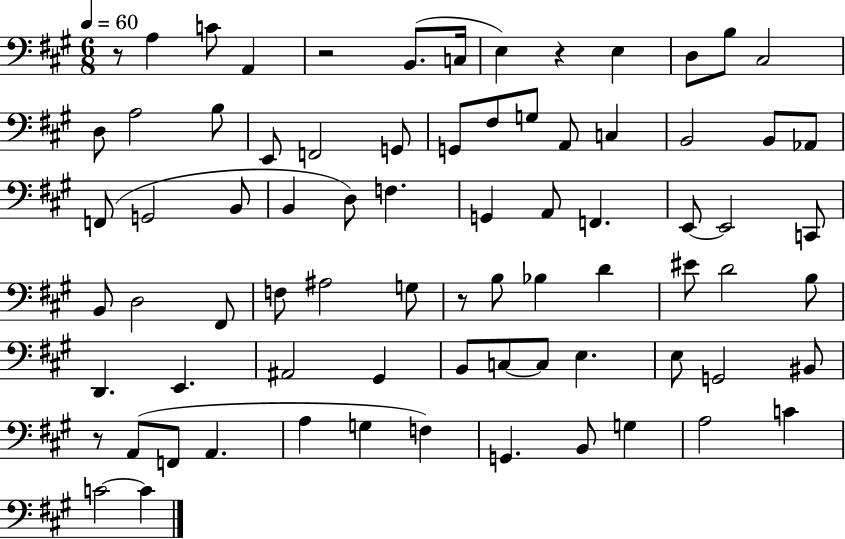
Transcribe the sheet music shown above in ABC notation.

X:1
T:
M:6/8
L:1/8
Q:1/4=60
K:A clef=bass
z A,2 =C A,,2 | z4 (B,,3/2 =C,/2 | E,2) z2 E,2 | D, B, C,4 |
D, A,4 B, | E,, =F,,4 =G,, | =G,, F, =G, A,, =C,2 | B,,4 B,, _A,, |
(=F,, =G,,4 B,, | B,,2 D,) =F,3 | =G,,2 A,, =F,,3 | E,,- E,,4 =C,, |
B,, D,4 F,, | =F, ^A,4 =G, | z B, _B,2 D2 | ^E D4 B, |
D,,3 E,,3 | ^A,,4 G,,2 | B,, =C,- =C, E,3 | E, =G,,4 ^B,, |
z (A,, =F,, A,,3 | A,2 =G,2 =F,2) | =G,,3 B,, =G,2 | A,4 =C2 |
=C4- =C2 |]